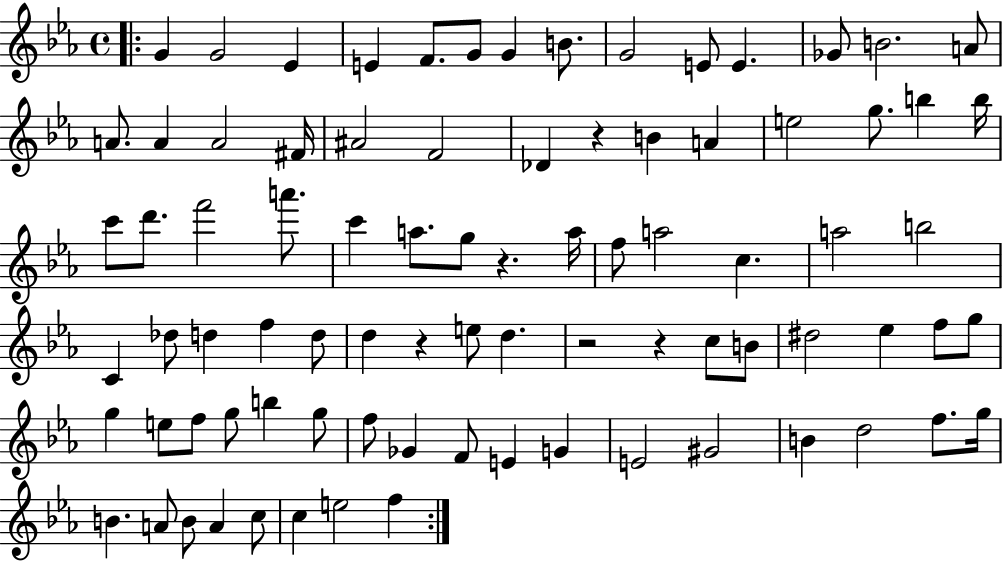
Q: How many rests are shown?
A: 5